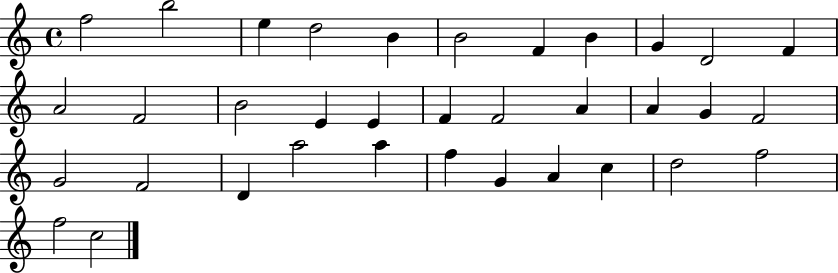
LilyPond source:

{
  \clef treble
  \time 4/4
  \defaultTimeSignature
  \key c \major
  f''2 b''2 | e''4 d''2 b'4 | b'2 f'4 b'4 | g'4 d'2 f'4 | \break a'2 f'2 | b'2 e'4 e'4 | f'4 f'2 a'4 | a'4 g'4 f'2 | \break g'2 f'2 | d'4 a''2 a''4 | f''4 g'4 a'4 c''4 | d''2 f''2 | \break f''2 c''2 | \bar "|."
}